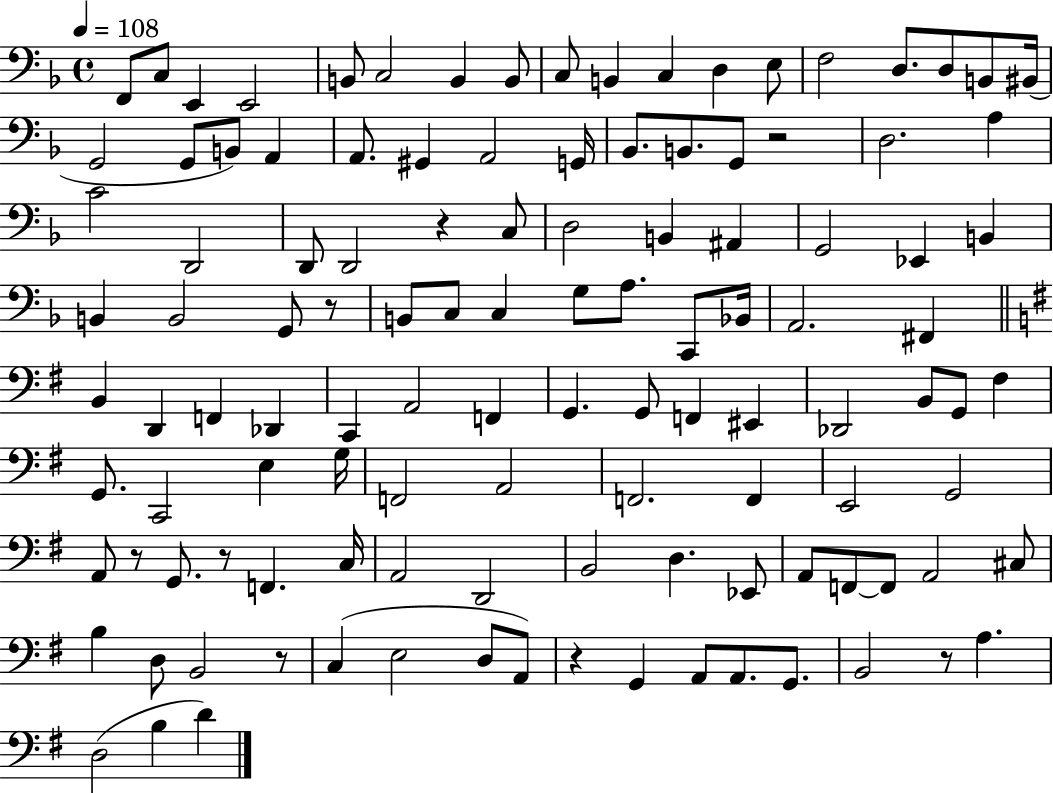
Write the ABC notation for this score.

X:1
T:
M:C
L:1/8
Q:1/4=108
K:F clef=bass
F,, C, E,,2 E,,4 | =B,, C,4 =B,,2 =B,, | C, =B,,2 C,2 D,2 E, | F,4 D,3/2 D, =B,, (^B,,/2 |
G,,4 G,, =B,,) A,,2 | A,,3/2 ^G,,2 A,,4 =G,,/2 | B,,3/2 =B,,3/2 G,, z4 | D,6 A,2 |
C4 D,,4 | D,, D,,4 z2 C, | D,4 =B,,2 ^A,,2 | G,,4 _E,,2 =B,,2 |
=B,,2 =B,,4 G,, z | =B,, C, C,2 G, A,3/2 C,, _B,,/2 | A,,6 ^F,,2 ||
K:Em clef=bass
B,,2 D,,2 =F,,2 _D,,2 | C,,2 A,,4 =F,,2 | G,,3 G,, =F,,2 ^E,,2 | _D,,4 B,, G,, F,2 |
G,,3/2 C,,4 E,2 G,/2 | =F,,4 A,,4 | =F,,6 =F,,2 | E,,4 G,,4 |
A,, z G,,3/2 z =F,,3 C,/2 | A,,4 D,,4 | B,,4 D,3 _E,, | A,, =F,,- =F,, A,,4 ^C, |
B,2 D, B,,4 z | (C,2 E,4 D, A,,) | z2 G,,2 A,, A,,3/2 G,,3/2 | B,,4 z A,3 |
(D,4 B,2 D2) |]